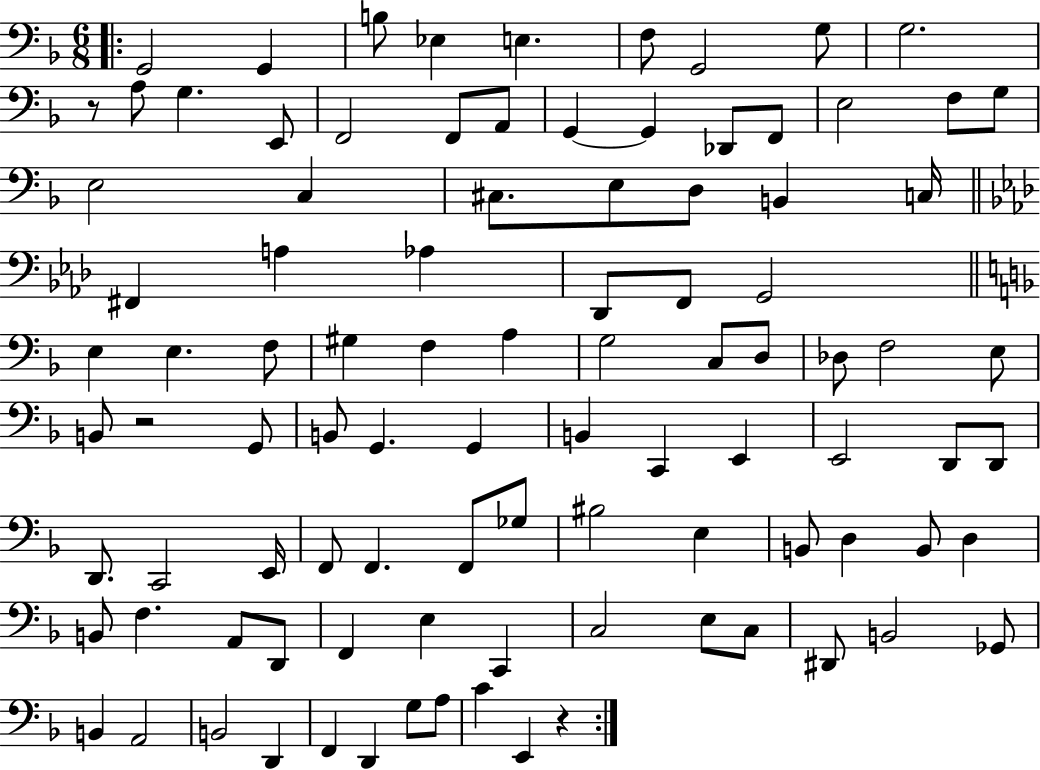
X:1
T:
M:6/8
L:1/8
K:F clef=bass
|: G,,4 G,,2 | =B, _E,2 =E,3 | F, G,,4 G, | G,6 |
z A, G,3 E,, | F,,4 F,, A,, | G,,2- G,,2 _D,, F,, | E,4 F, G, |
E,4 C,2 | ^C,3/2 E, D, =B,,2 =C,/2 ||
K:Ab clef=bass
^F,,2 =A,2 _A,2 | D,, F,, G,,4 ||
K:F clef=bass
E,2 E,3 F, | ^G,2 F,2 A,2 | G,4 C, D, | _D, F,4 E, |
=B,, z4 G,, | =B,, G,,3 G,,2 | =B,,2 C,,2 E,,2 | E,,4 D,, D,, |
D,,3/2 C,,4 E,,/2 | F,, F,,3 F,, _G, | ^B,4 E,2 | =B,, D,2 =B,, D,2 |
=B,, F,3 A,, D,, | F,,2 E,2 C,,2 | C,4 E, C, | ^D,, =B,,4 _G,, |
=B,,2 A,,4 | =B,,4 D,,2 | F,,2 D,,2 G, A, | C2 E,,2 z2 :|